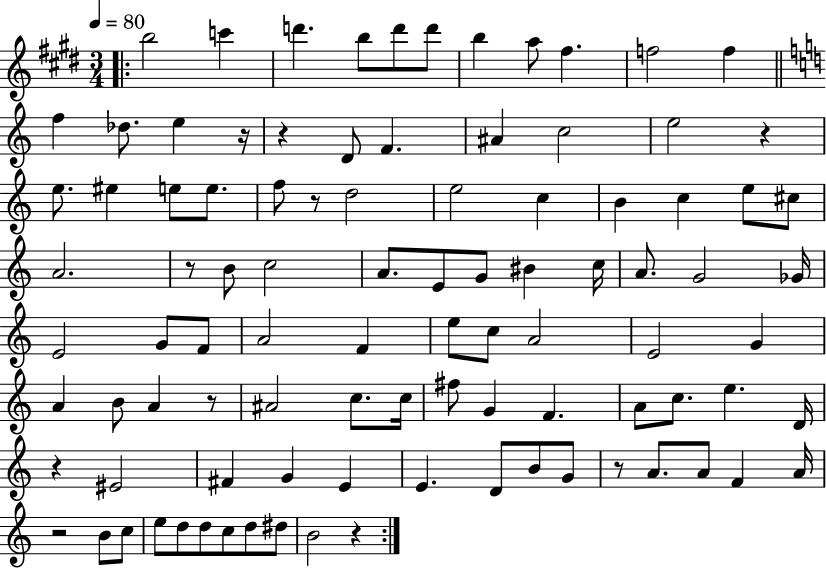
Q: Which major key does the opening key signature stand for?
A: E major